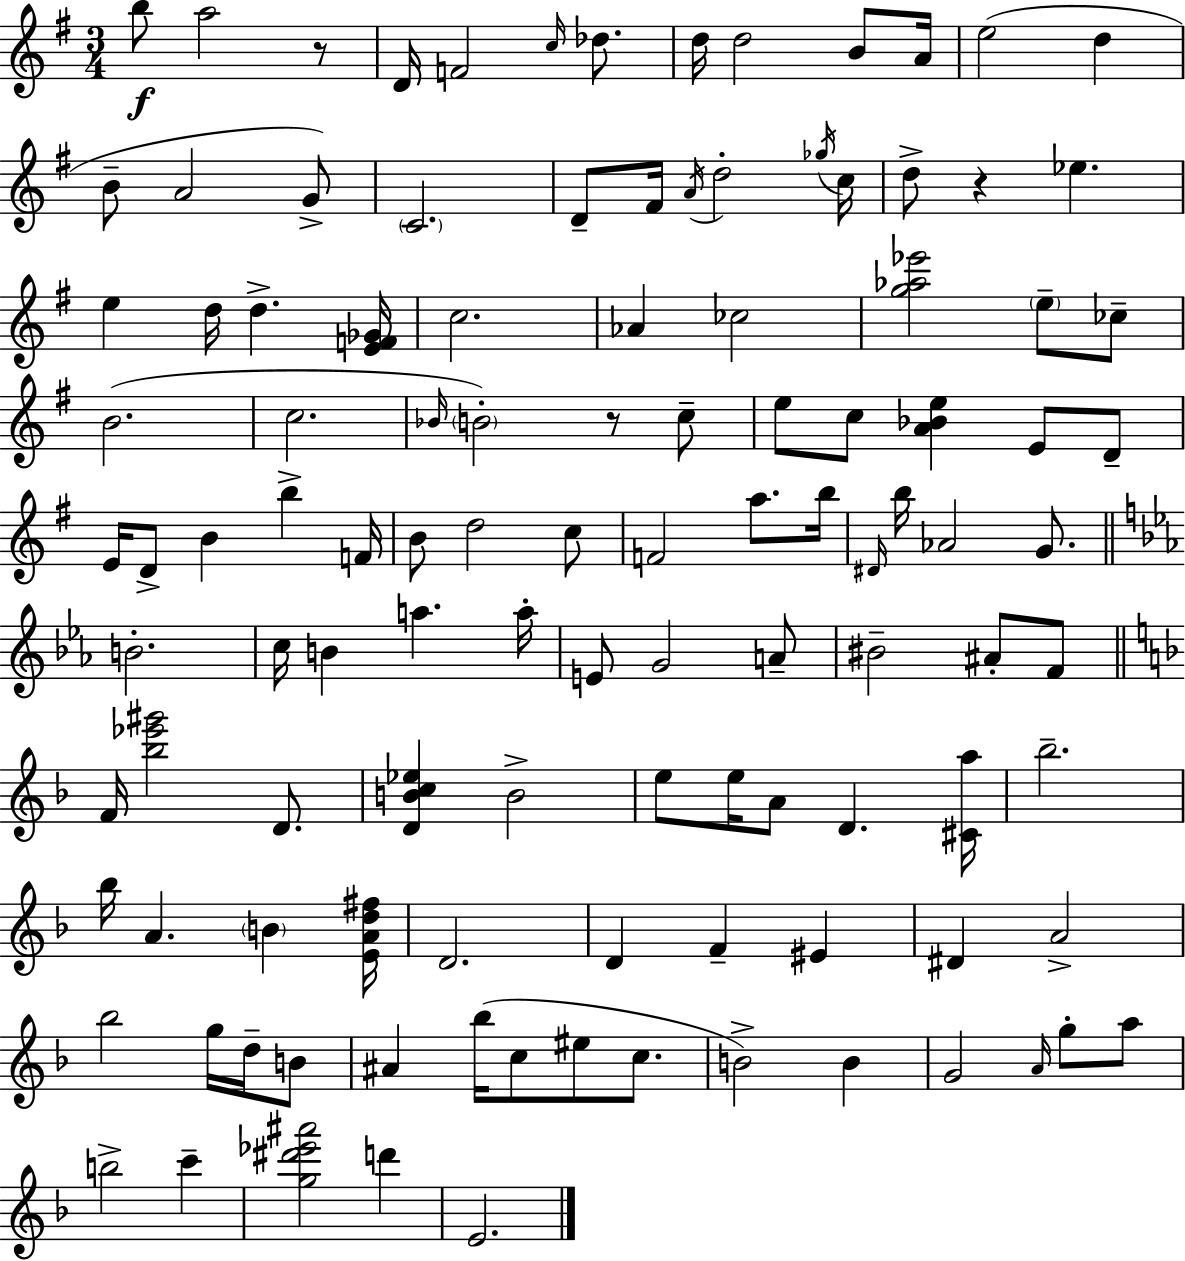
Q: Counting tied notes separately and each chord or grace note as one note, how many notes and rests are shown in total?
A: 114